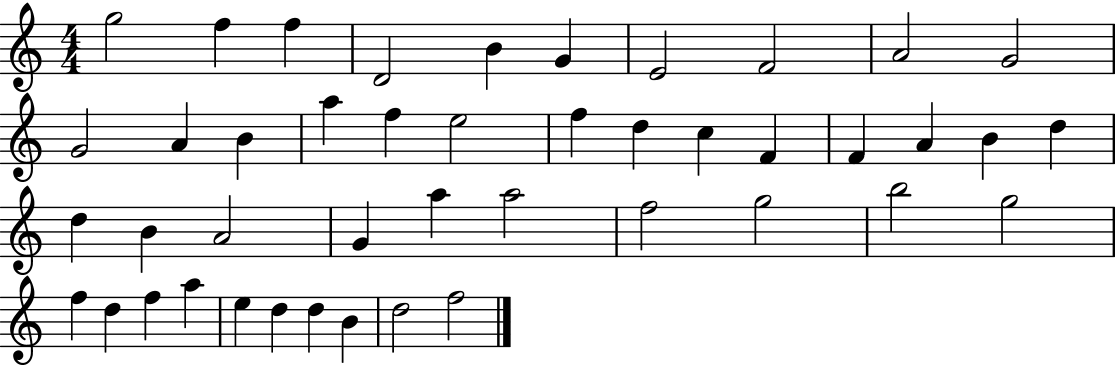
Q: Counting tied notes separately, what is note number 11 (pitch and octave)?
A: G4